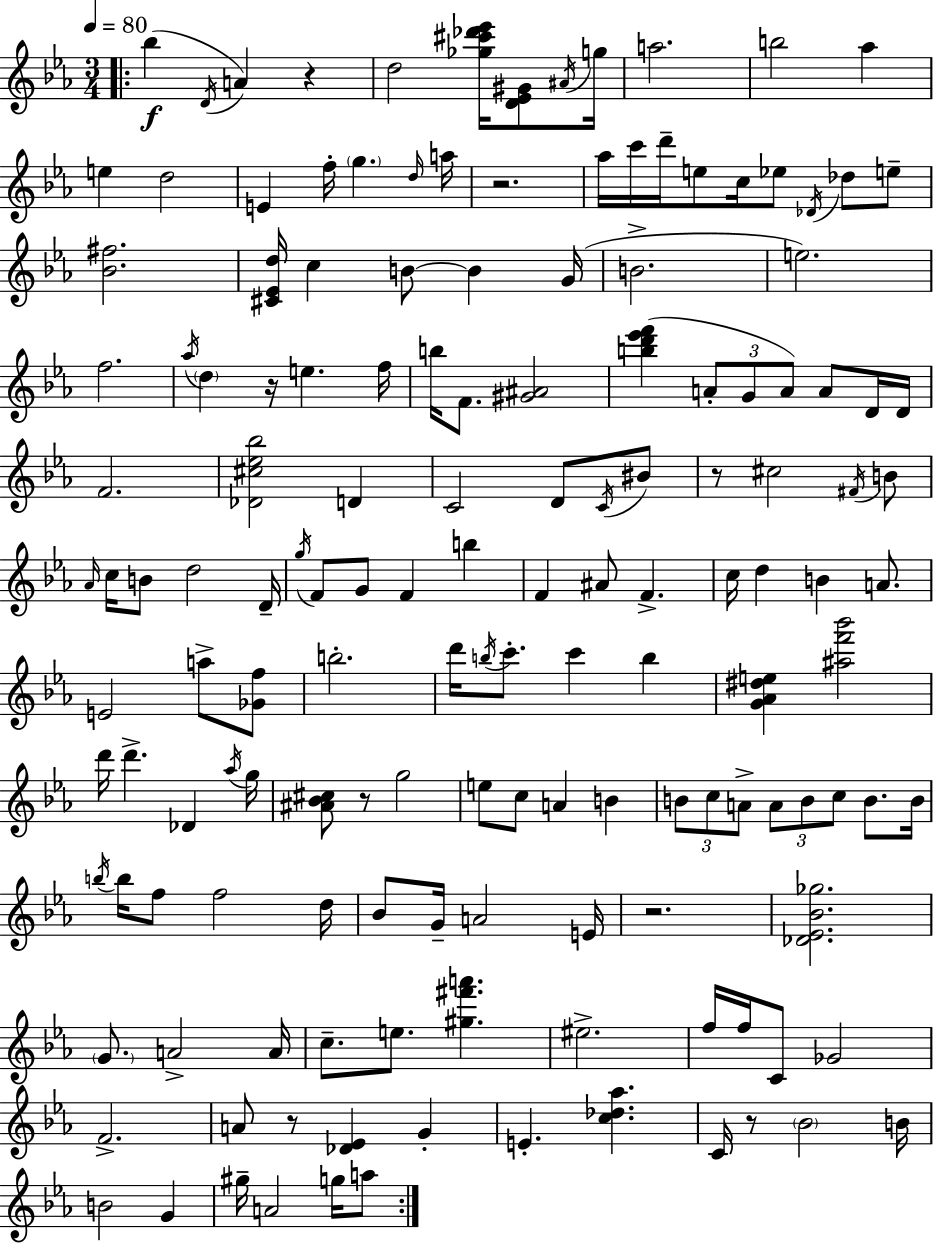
{
  \clef treble
  \numericTimeSignature
  \time 3/4
  \key ees \major
  \tempo 4 = 80
  \repeat volta 2 { \bar ".|:" bes''4(\f \acciaccatura { d'16 } a'4) r4 | d''2 <ges'' cis''' des''' ees'''>16 <d' ees' gis'>8 \acciaccatura { ais'16 } g''16 | a''2. | b''2 aes''4 | \break e''4 d''2 | e'4 f''16-. \parenthesize g''4. \grace { d''16 } a''16 | r2. | aes''16 c'''16 d'''16-- e''8 c''16 ees''8 \acciaccatura { des'16 } des''8 e''8-- | \break <bes' fis''>2. | <cis' ees' d''>16 c''4 b'8~ b'4 g'16( | b'2.-> | e''2.) | \break f''2. | \acciaccatura { aes''16 } \parenthesize d''4 r16 e''4. f''16 | b''16 f'8. <gis' ais'>2 | <b'' d''' ees''' f'''>4( \tuplet 3/2 { a'8-. g'8 a'8) } a'8 d'16 d'16 | \break f'2. | <des' cis'' ees'' bes''>2 d'4 | c'2 d'8 \acciaccatura { c'16 } bis'8 | r8 cis''2 \acciaccatura { fis'16 } b'8 | \break \grace { aes'16 } c''16 b'8 d''2 d'16-- | \acciaccatura { g''16 } f'8 g'8 f'4 b''4 | f'4 ais'8 f'4.-> | c''16 d''4 b'4 a'8. | \break e'2 a''8-> <ges' f''>8 | b''2.-. | d'''16 \acciaccatura { b''16 } c'''8.-. c'''4 b''4 | <g' aes' dis'' e''>4 <ais'' f''' bes'''>2 | \break d'''16 d'''4.-> des'4 \acciaccatura { aes''16 } g''16 | <ais' bes' cis''>8 r8 g''2 | e''8 c''8 a'4 b'4 | \tuplet 3/2 { b'8 c''8 a'8-> } \tuplet 3/2 { a'8 b'8 c''8 } b'8. b'16 | \break \acciaccatura { b''16 } b''16 f''8 f''2 d''16 | bes'8 g'16-- a'2 e'16 | r2. | <des' ees' bes' ges''>2. | \break \parenthesize g'8. a'2-> a'16 | c''8.-- e''8. <gis'' fis''' a'''>4. | eis''2.-> | f''16 f''16 c'8 ges'2 | \break f'2.-> | a'8 r8 <des' ees'>4 g'4-. | e'4.-. <c'' des'' aes''>4. | c'16 r8 \parenthesize bes'2 b'16 | \break b'2 g'4 | gis''16-- a'2 g''16 a''8 | }
}